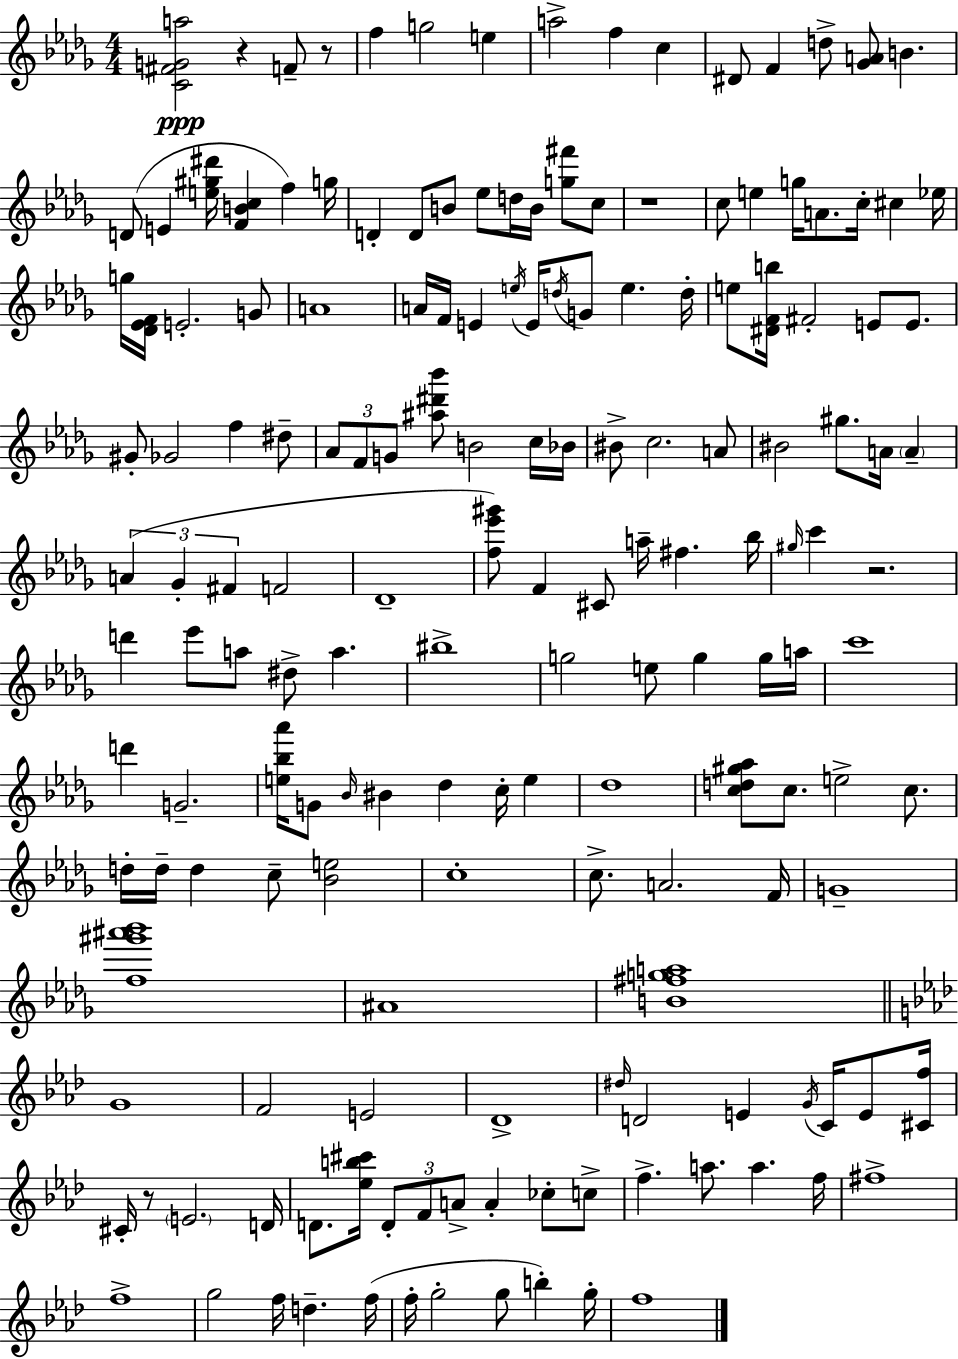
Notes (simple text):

[C4,F#4,G4,A5]/h R/q F4/e R/e F5/q G5/h E5/q A5/h F5/q C5/q D#4/e F4/q D5/e [Gb4,A4]/e B4/q. D4/e E4/q [E5,G#5,D#6]/s [F4,B4,C5]/q F5/q G5/s D4/q D4/e B4/e Eb5/e D5/s B4/s [G5,F#6]/e C5/e R/w C5/e E5/q G5/s A4/e. C5/s C#5/q Eb5/s G5/s [Db4,Eb4,F4]/s E4/h. G4/e A4/w A4/s F4/s E4/q {E5/s} E4/s {D5/s} G4/e E5/q. D5/s E5/e [D#4,F4,B5]/s F#4/h E4/e E4/e. G#4/e Gb4/h F5/q D#5/e 3(Ab4/e F4/e G4/e) [A#5,D#6,Bb6]/e B4/h C5/s Bb4/s B#4/e C5/h. A4/e B#4/h G#5/e. A4/s A4/q 3(A4/q Gb4/q F#4/q) F4/h Db4/w [F5,Eb6,G#6]/e F4/q C#4/e A5/s F#5/q. Bb5/s {G#5/s} C6/q R/h. D6/q Eb6/e A5/e D#5/e A5/q. B#5/w G5/h E5/e G5/q G5/s A5/s C6/w D6/q G4/h. [E5,Bb5,Ab6]/s G4/e {Bb4/s} B#4/q Db5/q C5/s E5/q Db5/w [C5,D5,G#5,Ab5]/e C5/e. E5/h C5/e. D5/s D5/s D5/q C5/e [Bb4,E5]/h C5/w C5/e. A4/h. F4/s G4/w [F5,G#6,A#6,Bb6]/w A#4/w [B4,F#5,G5,A5]/w G4/w F4/h E4/h Db4/w {D#5/s} D4/h E4/q {G4/s} C4/s E4/e [C#4,F5]/s C#4/s R/e E4/h. D4/s D4/e. [Eb5,B5,C#6]/s 3(D4/e F4/e A4/e) A4/q Cb5/e C5/e F5/q. A5/e. A5/q. F5/s F#5/w F5/w G5/h F5/s D5/q. F5/s F5/s G5/h G5/e B5/q G5/s F5/w